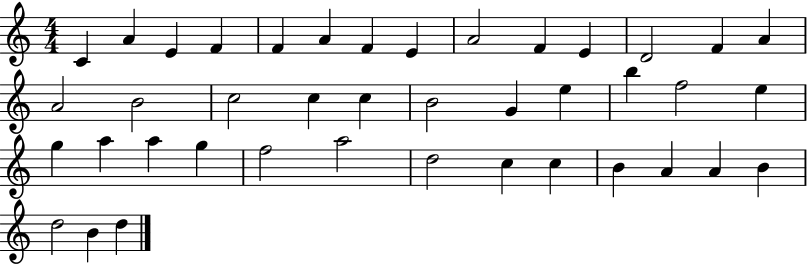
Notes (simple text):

C4/q A4/q E4/q F4/q F4/q A4/q F4/q E4/q A4/h F4/q E4/q D4/h F4/q A4/q A4/h B4/h C5/h C5/q C5/q B4/h G4/q E5/q B5/q F5/h E5/q G5/q A5/q A5/q G5/q F5/h A5/h D5/h C5/q C5/q B4/q A4/q A4/q B4/q D5/h B4/q D5/q